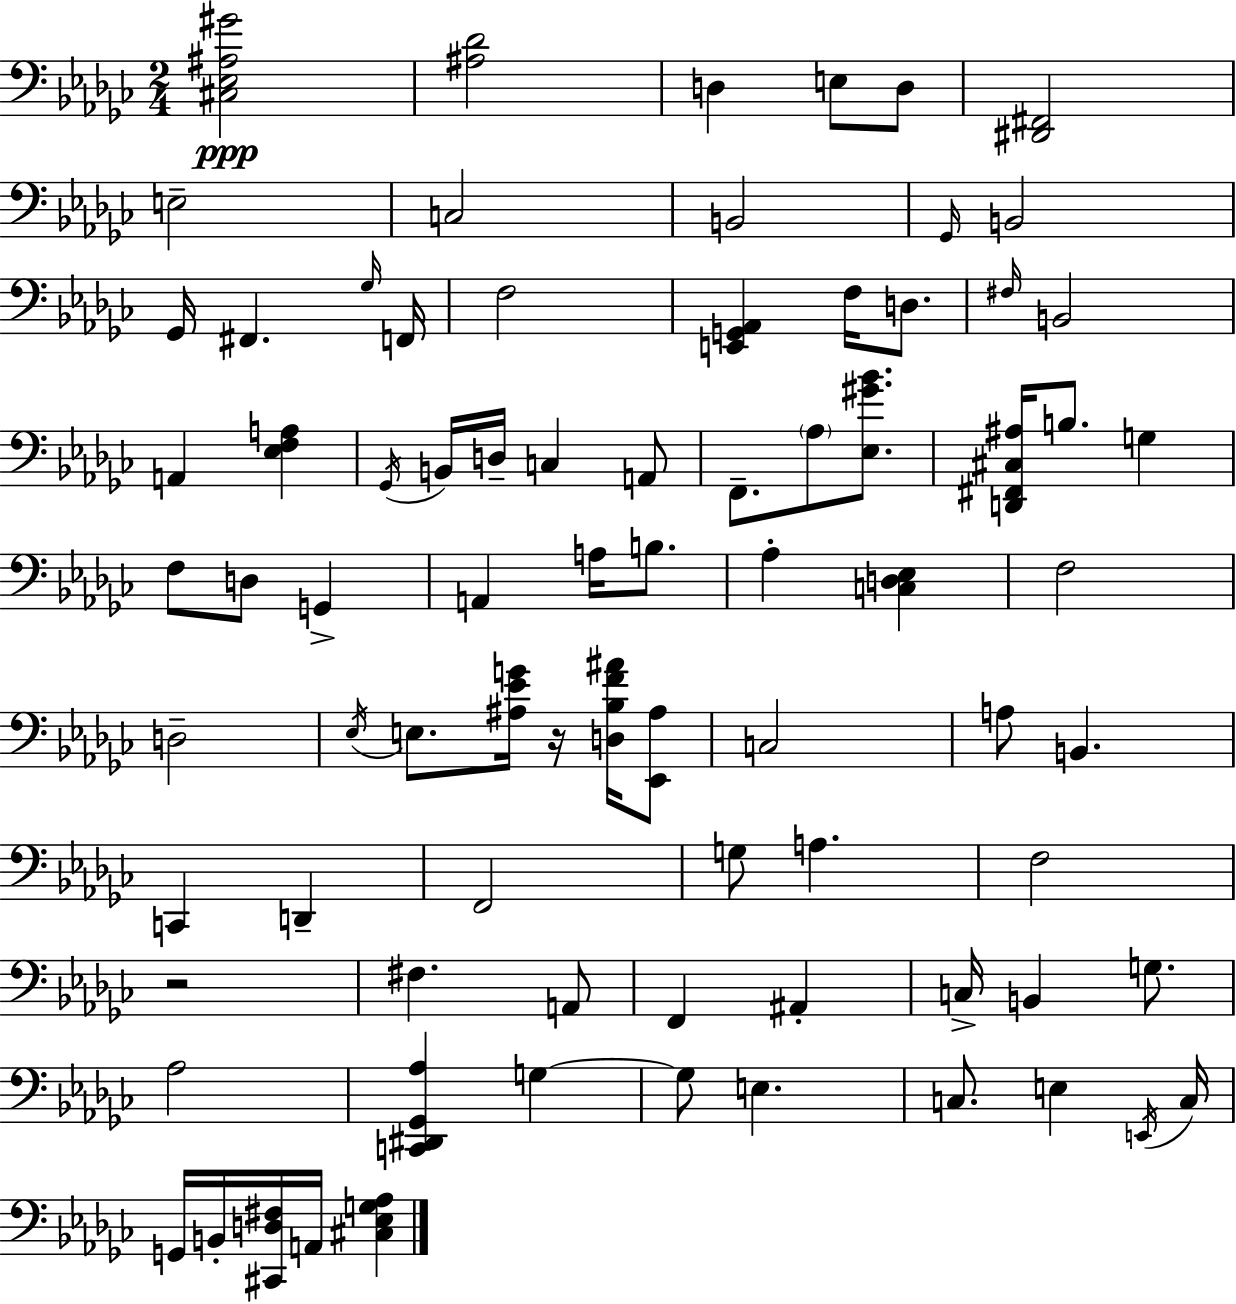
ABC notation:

X:1
T:
M:2/4
L:1/8
K:Ebm clef=bass
!ppp![^C,E,^A,^G]4 | [^A,D]4 | =D,2 =E, =D, | [^D,,^F,,]4 |
!tenuto!=E,4 | =C,4 | =B,,4 | {G,,/2} =B,,4 |
G,,/2 ^F,,3 {G,/2} =F,,/2 | F,4 | [=E,,=G,,A,,]2 F,/2 =D,3/2 | {^F,/2} =B,,4 |
=A,,2 [E,F,=A,]2 | {/G,,/2} =B,,/2 !tenuto!=D,/2 =C,2 =A,, | !tenuto!F,,3/2 A, [E,^GB]3/2 | [=D,,^F,,^C,^A,]/2 =B,3/2 =G,2 |
F, =D, !accent!=G,,2 | =A,,2 =A,/2 =B,3/2 | .A,2 [=C,=D,E,]2 | F,4 |
!tenuto!=D,4 | {/E,/2} =E,3/2 [^A,_E=G]/2 z/2 [=D,B,F^A]/2 [_E,,^A,] | =C,4 | =A, =B,,3 |
=C,,2 !tenuto!=D,,2 | F,,4 | =G, =A,3 | F,4 |
z4 | ^F,3 =A,, | F,,2 .^A,,2 | !accent!=C,/2 =B,,2 =G,3/2 |
A,4 | [=C,,^D,,G,,A,]2 =G,2- | =G, =E,3 | =C,3/2 =E,2 {/=E,,/2} =C,/2 |
=G,,/2 .=B,,/2 [^C,,=D,^F,]/2 =A,,/2 [^C,E,=G,_A,]2 |]